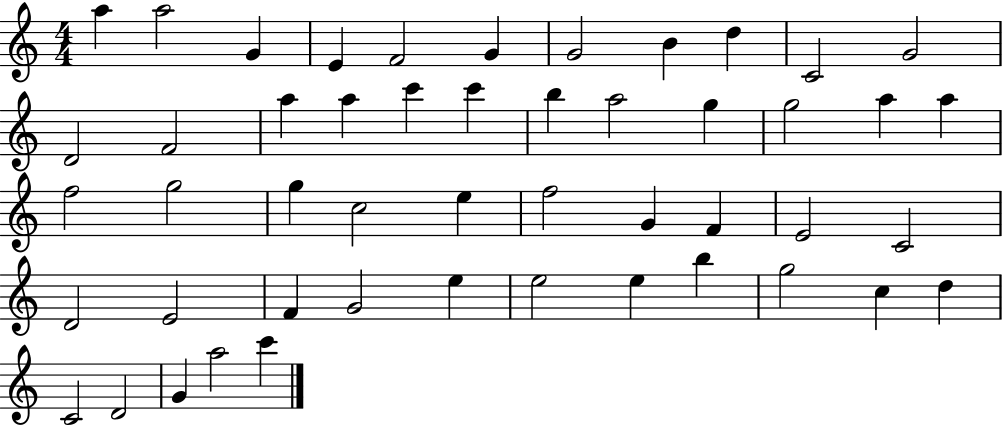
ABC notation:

X:1
T:
M:4/4
L:1/8
K:C
a2 a4 G2 | E2 F4 G2 | G4 B2 d2 | C4 G4 |
D4 F4 | a2 a2 c'2 c'2 | b2 a4 g2 | g4 a2 a2 |
f4 g4 | g2 c4 e2 | f4 G2 F2 | E4 C4 |
D4 E4 | F2 G4 e2 | e4 e2 b2 | g4 c2 d2 |
C4 D4 | G2 a4 c'2 |]